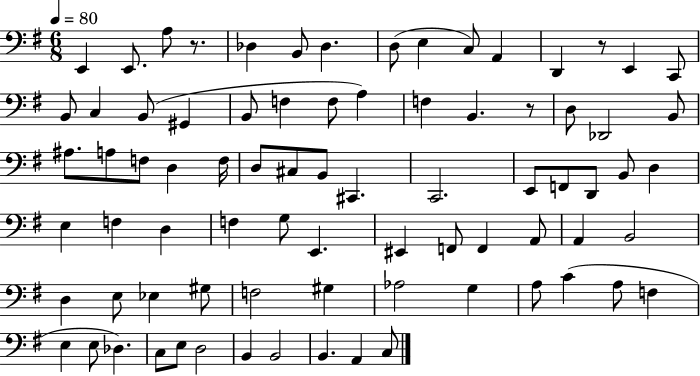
E2/q E2/e. A3/e R/e. Db3/q B2/e Db3/q. D3/e E3/q C3/e A2/q D2/q R/e E2/q C2/e B2/e C3/q B2/e G#2/q B2/e F3/q F3/e A3/q F3/q B2/q. R/e D3/e Db2/h B2/e A#3/e. A3/e F3/e D3/q F3/s D3/e C#3/e B2/e C#2/q. C2/h. E2/e F2/e D2/e B2/e D3/q E3/q F3/q D3/q F3/q G3/e E2/q. E#2/q F2/e F2/q A2/e A2/q B2/h D3/q E3/e Eb3/q G#3/e F3/h G#3/q Ab3/h G3/q A3/e C4/q A3/e F3/q E3/q E3/e Db3/q. C3/e E3/e D3/h B2/q B2/h B2/q. A2/q C3/e